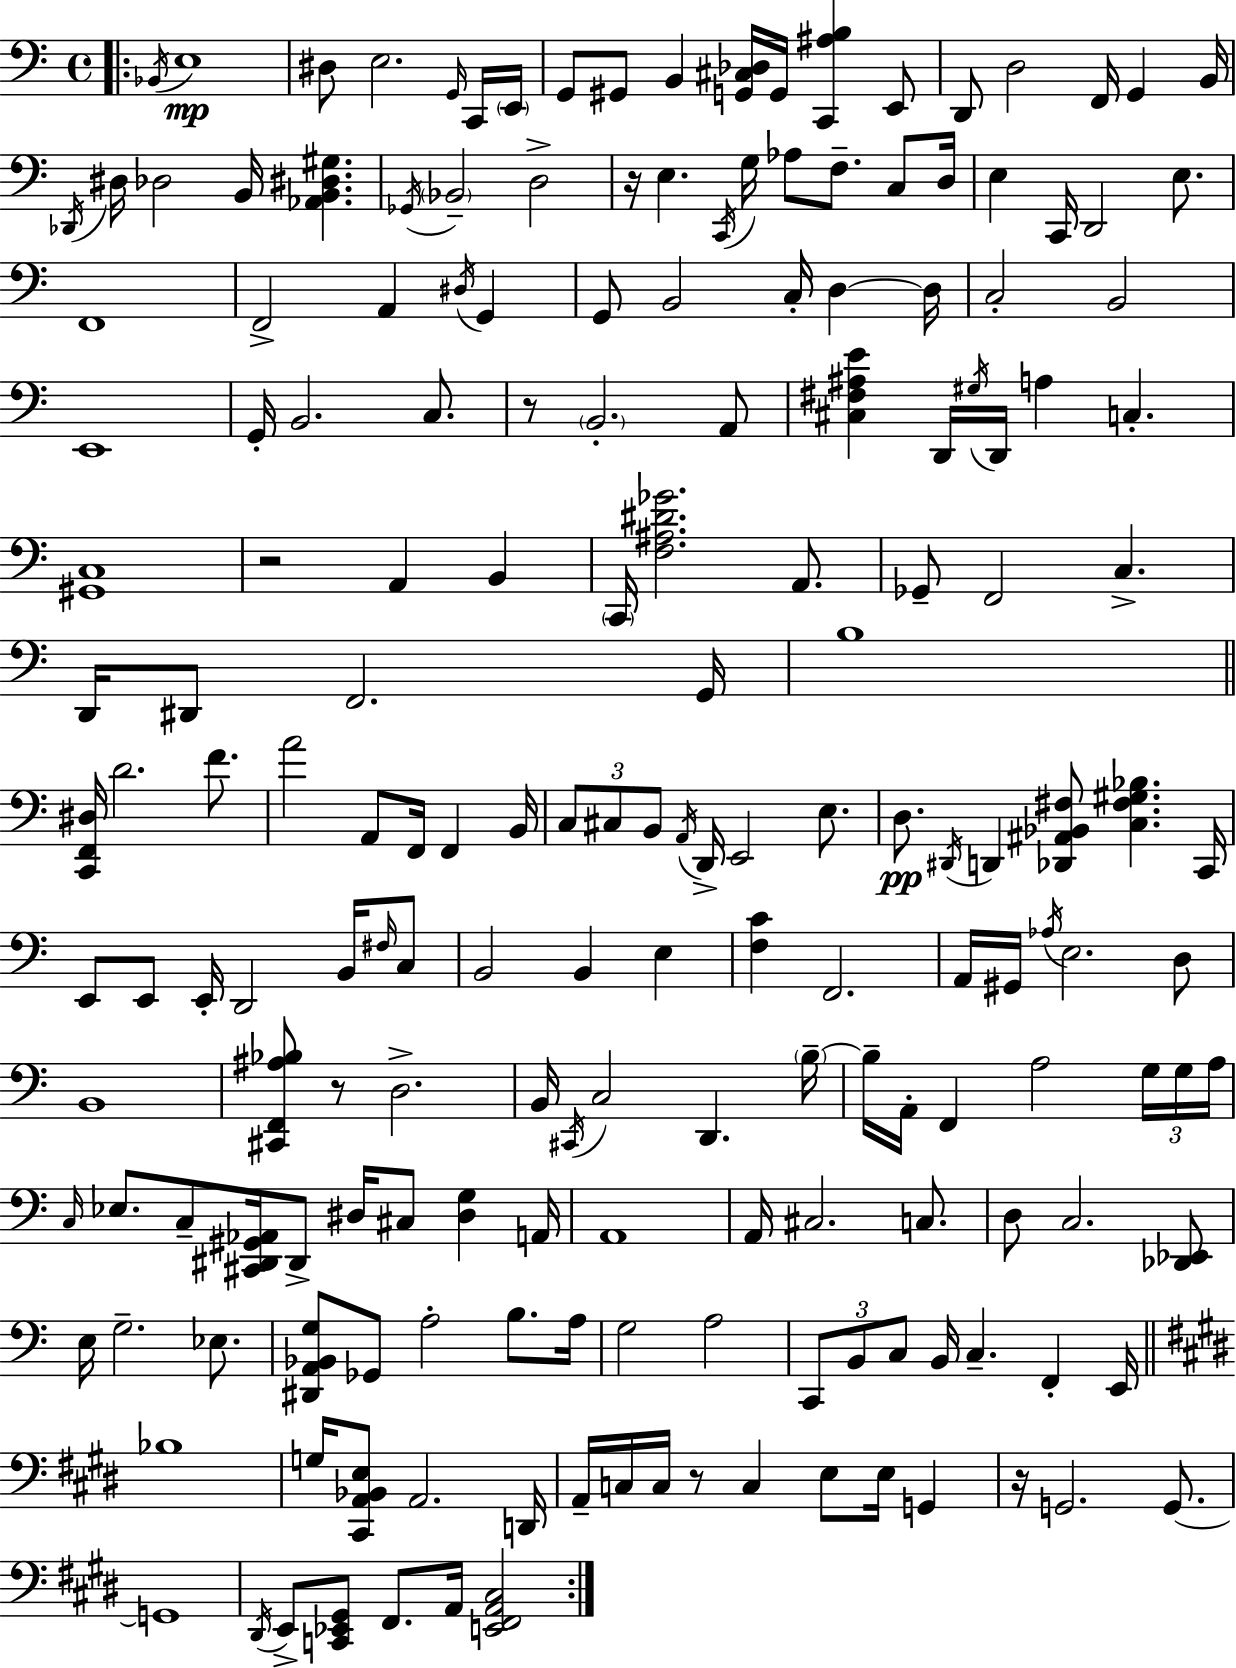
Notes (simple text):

{Bb2/s} E3/w D#3/e E3/h. {G2/s} C2/s E2/s G2/e G#2/e B2/q [G2,C#3,Db3]/s G2/s [C2,A#3,B3]/q E2/e D2/e D3/h F2/s G2/q B2/s {Db2/s} D#3/s Db3/h B2/s [Ab2,B2,D#3,G#3]/q. {Gb2/s} Bb2/h D3/h R/s E3/q. {C2/s} G3/s Ab3/e F3/e. C3/e D3/s E3/q C2/s D2/h E3/e. F2/w F2/h A2/q {D#3/s} G2/q G2/e B2/h C3/s D3/q D3/s C3/h B2/h E2/w G2/s B2/h. C3/e. R/e B2/h. A2/e [C#3,F#3,A#3,E4]/q D2/s {G#3/s} D2/s A3/q C3/q. [G#2,C3]/w R/h A2/q B2/q C2/s [F3,A#3,D#4,Gb4]/h. A2/e. Gb2/e F2/h C3/q. D2/s D#2/e F2/h. G2/s B3/w [C2,F2,D#3]/s D4/h. F4/e. A4/h A2/e F2/s F2/q B2/s 3(C3/e C#3/e B2/e) {A2/s} D2/s E2/h E3/e. D3/e. {D#2/s} D2/q [Db2,A#2,Bb2,F#3]/e [C3,F#3,G#3,Bb3]/q. C2/s E2/e E2/e E2/s D2/h B2/s {F#3/s} C3/e B2/h B2/q E3/q [F3,C4]/q F2/h. A2/s G#2/s {Ab3/s} E3/h. D3/e B2/w [C#2,F2,A#3,Bb3]/e R/e D3/h. B2/s {C#2/s} C3/h D2/q. B3/s B3/s A2/s F2/q A3/h 3(G3/s G3/s A3/s) {C3/s} Eb3/e. C3/e [C#2,D#2,G#2,Ab2]/s D#2/e D#3/s C#3/e [D#3,G3]/q A2/s A2/w A2/s C#3/h. C3/e. D3/e C3/h. [Db2,Eb2]/e E3/s G3/h. Eb3/e. [D#2,A2,Bb2,G3]/e Gb2/e A3/h B3/e. A3/s G3/h A3/h 3(C2/e B2/e C3/e) B2/s C3/q. F2/q E2/s Bb3/w G3/s [C#2,A2,Bb2,E3]/e A2/h. D2/s A2/s C3/s C3/s R/e C3/q E3/e E3/s G2/q R/s G2/h. G2/e. G2/w {D#2/s} E2/e [C2,Eb2,G#2]/e F#2/e. A2/s [E2,F#2,A2,C#3]/h